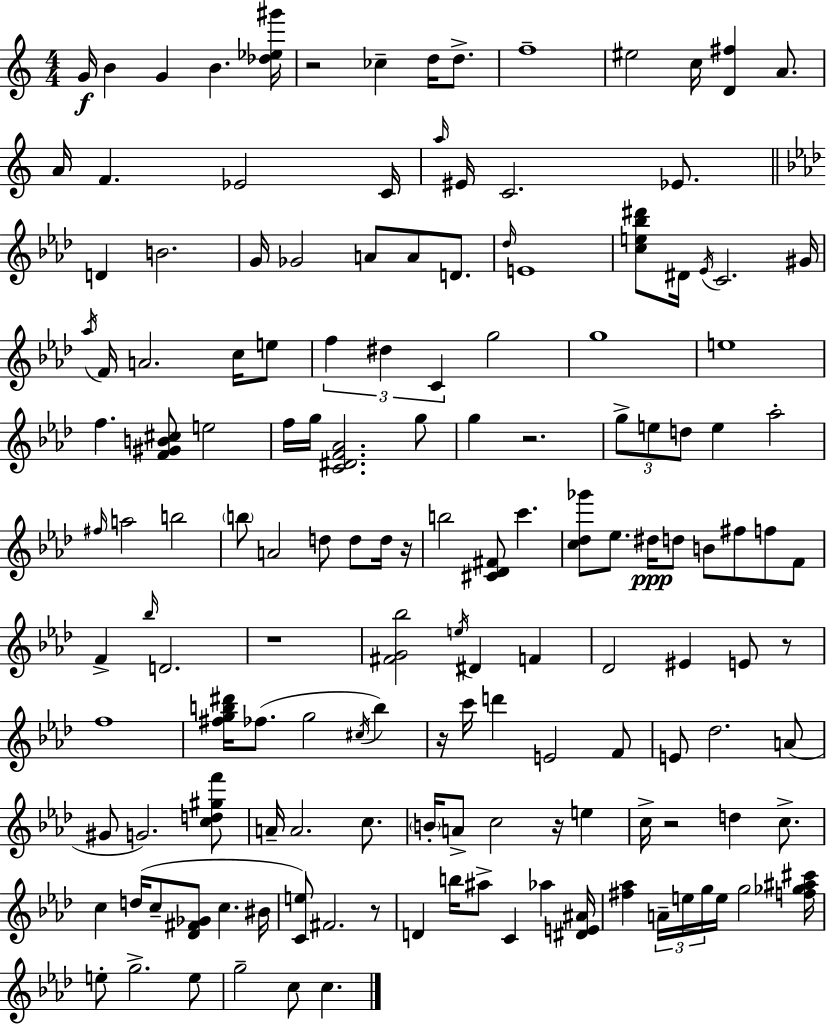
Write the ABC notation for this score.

X:1
T:
M:4/4
L:1/8
K:Am
!f!G/2 B2 G2 B3 [_d_e^g']/2 | z4 !tenuto!_c2 d/2 !accent!d3/2 | !tenuto!f8 | ^e4 c/2 [D^f]2 A3/2 |
A/2 F3 _E4 C/2 | {a/2} ^E/2 C6 _E3/2 ||
K:Ab
=D2 =B6 | G/2 _G4 =A =A =D3/2 | {d/2} =E8 | [c=eb^d'] ^D/2 {/_E/2} C6 ^G/2 |
{/a/2} F/2 =A6 c/2 =e | (3f2 ^d2 C2 g4 | g8 | =e8 |
f3 [F^G=B^c] =e4 | f/2 g/2 [C^DFA]6 g | g2 z6 | (3!accent!g =e =d =e2 .a4 |
{^f/2} =a4 =b4 | =b =A4 =d =d =d/2 z/2 | =b4 [^CD^F] =c'3 | [cd_g'] e3/2 !ppp!^d/2 =d =B ^f =f =F |
!accent!F2 {b/2} =D6 | z8 | [^FGb]4 {/=e/2} ^D2 =F2 | D4 ^E2 =E z |
f8 | [^fg=b^d']/2 (_f3/2 g4 {/^c/2} =b2) | z/2 c'/2 =d'2 =E4 F | =E d6 (=A |
^G =G6) [c=d^gf'] | !tenuto!=A/2 =A6 c3/2 | .=B/2 !accent!=A c4 z/2 =e2 | !accent!c/2 z4 =d2 !accent!c3/2 |
c2 (=d/2 !tenuto!c [_D^F_G] c3 ^B/2 | [C=e]) ^F6 z | =D2 =b/2 !accent!^a C2 _a2 [^D=E^A]/2 | [^fa]2 (3!tenuto!=A/2 =e/2 g/2 =e/2 g4 [=f_g^a^c']/2 |
.=e !accent!g6 =e | !tenuto!g4 c c3 |]